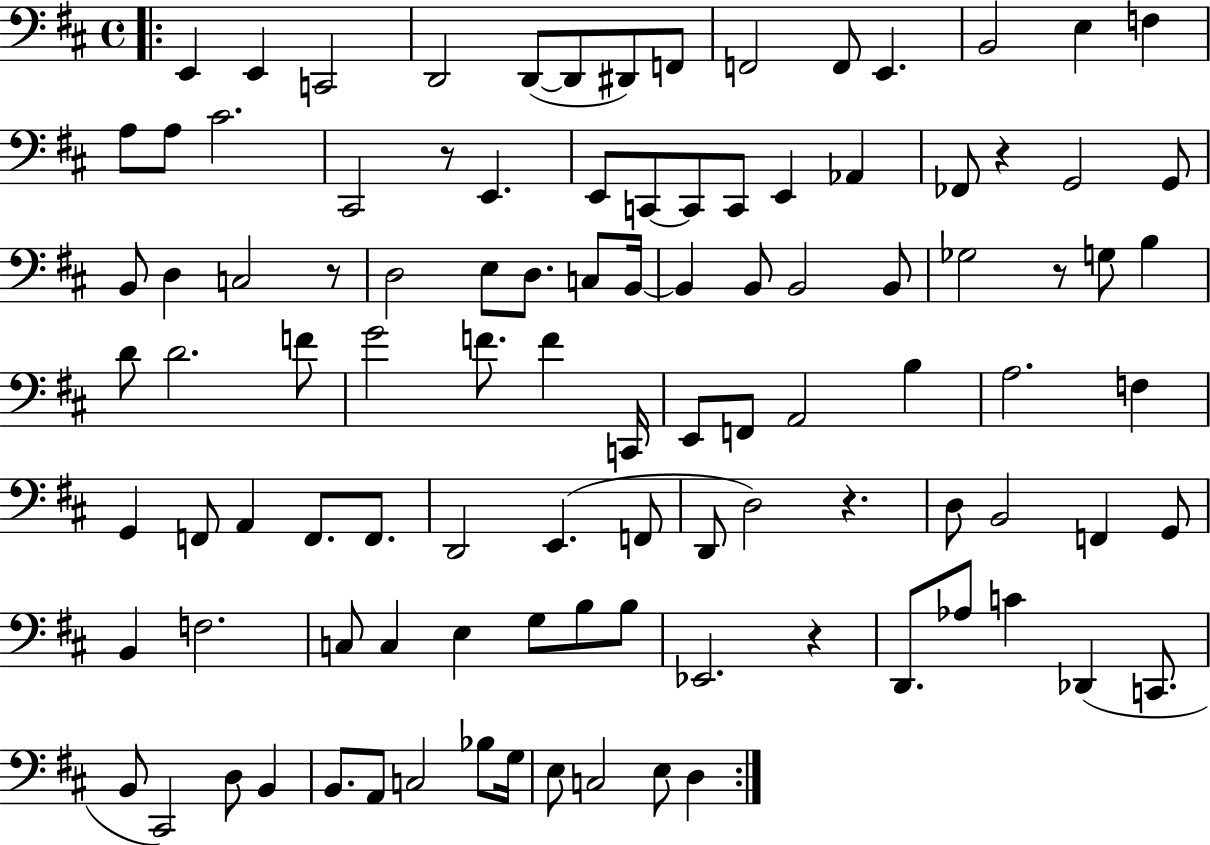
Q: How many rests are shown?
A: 6